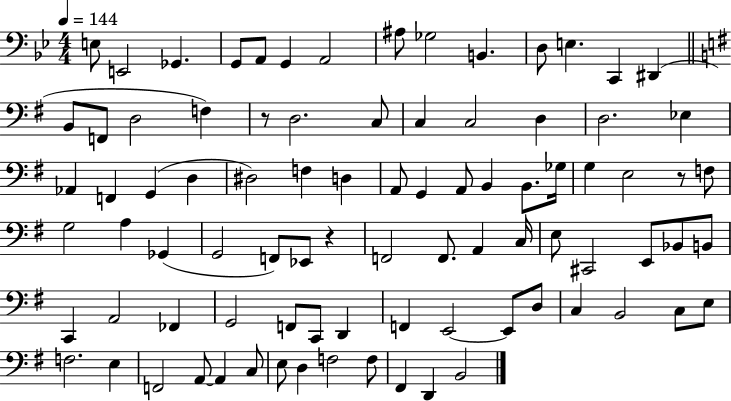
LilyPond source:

{
  \clef bass
  \numericTimeSignature
  \time 4/4
  \key bes \major
  \tempo 4 = 144
  e8 e,2 ges,4. | g,8 a,8 g,4 a,2 | ais8 ges2 b,4. | d8 e4. c,4 dis,4( | \break \bar "||" \break \key g \major b,8 f,8 d2 f4) | r8 d2. c8 | c4 c2 d4 | d2. ees4 | \break aes,4 f,4 g,4( d4 | dis2) f4 d4 | a,8 g,4 a,8 b,4 b,8. ges16 | g4 e2 r8 f8 | \break g2 a4 ges,4( | g,2 f,8) ees,8 r4 | f,2 f,8. a,4 c16 | e8 cis,2 e,8 bes,8 b,8 | \break c,4 a,2 fes,4 | g,2 f,8 c,8 d,4 | f,4 e,2~ e,8 d8 | c4 b,2 c8 e8 | \break f2. e4 | f,2 a,8~ a,4 c8 | e8 d4 f2 f8 | fis,4 d,4 b,2 | \break \bar "|."
}